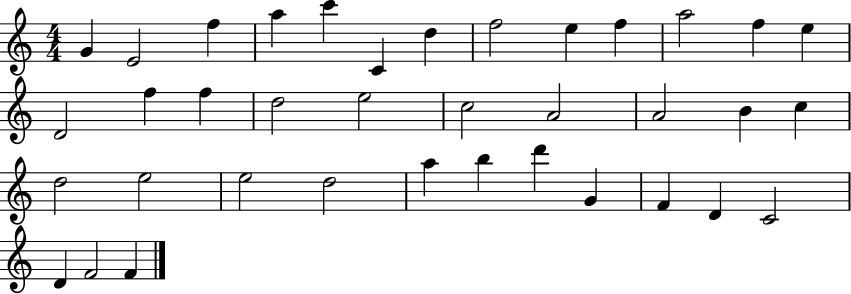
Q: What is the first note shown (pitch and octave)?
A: G4